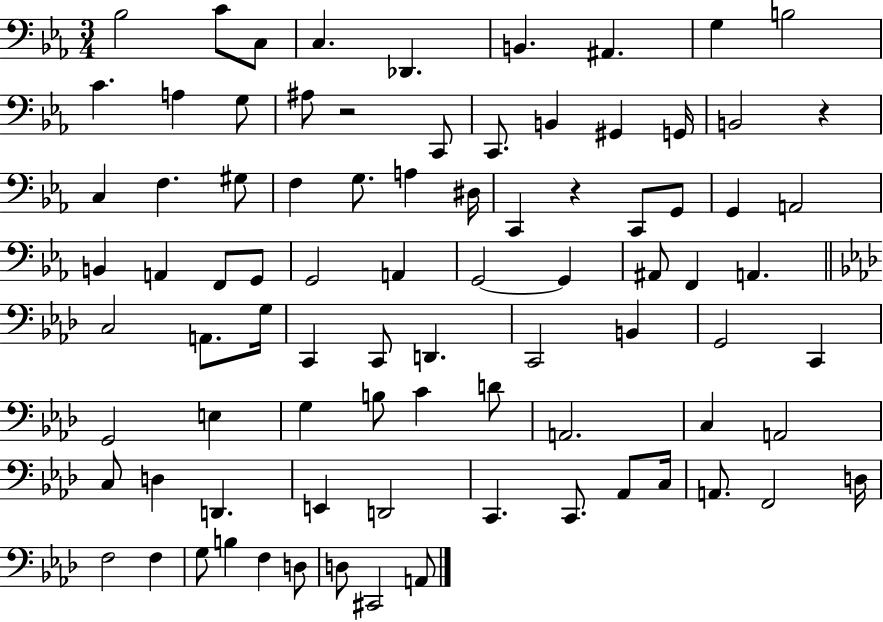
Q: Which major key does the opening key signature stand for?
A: Eb major